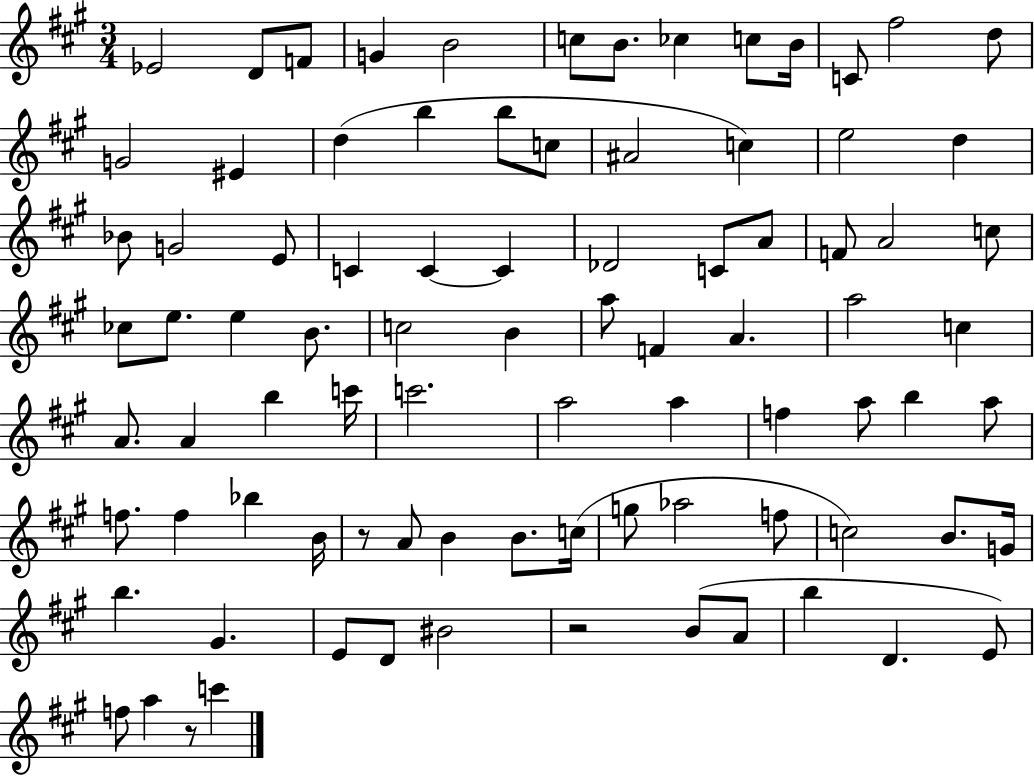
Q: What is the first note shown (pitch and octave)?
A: Eb4